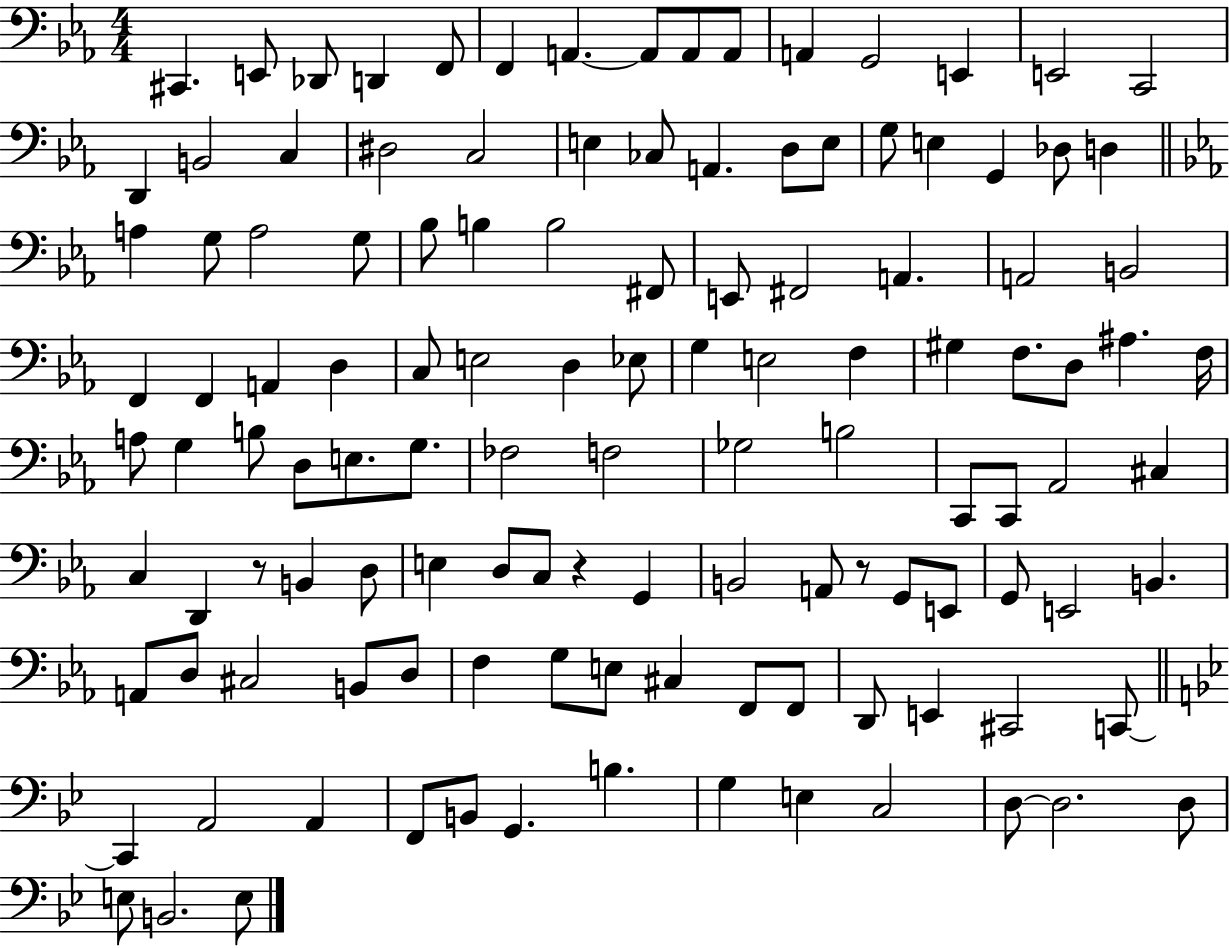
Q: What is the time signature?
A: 4/4